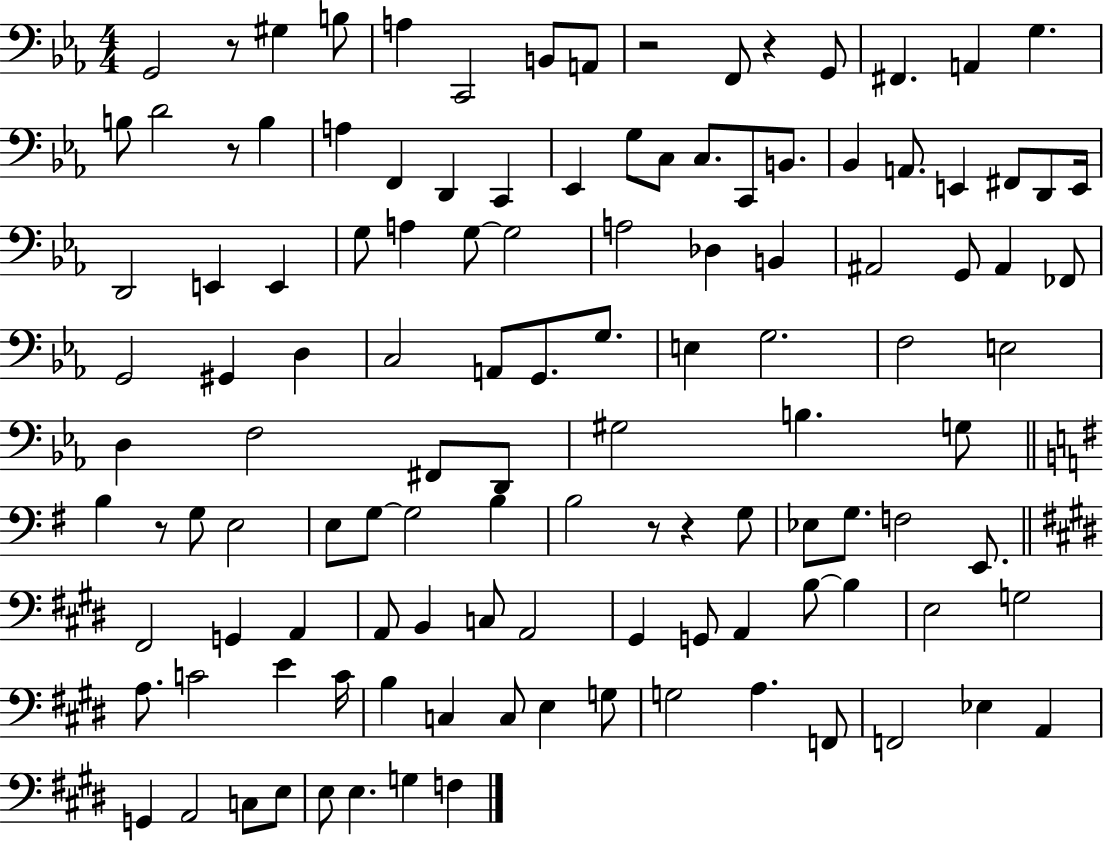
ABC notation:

X:1
T:
M:4/4
L:1/8
K:Eb clef=bass
G,,4 z ^G,2 =B, | =A,2 C,,4 =B,, =A,, | z4 F,, z2 G,, | ^F,,3 =A,,2 G,3 |
=B, D4 z =B,2 | =A,2 F,,2 D,,2 C,,2 | E,,2 G, C, C,3/2 C,, =B,,3/2 | B,,2 =A,,3/2 =E,,2 ^F,, D,, =E,,/2 |
D,,4 =E,,2 =E,,2 | G, =A,2 G,- G,4 | =A,4 _D,2 =B,,2 | ^A,,4 G,, ^A,,2 _F,, |
G,,4 ^G,,2 D,2 | C,4 =A,, G,,3/2 G,3/2 | =E,2 G,6 | F,4 =E,4 |
D,2 F,4 ^F,, D,, | ^G,4 =B,3 =G, ||
K:G clef=bass
B,2 z G, E,4 | E, G,- G,4 B,2 | B,4 z z2 G, | _E, G,3/2 =F,4 =E,,3/2 ||
K:E clef=bass
F,,4 =G,,2 A,,2 | A,, B,,2 =C, A,,4 | G,,2 =G,, A,,2 B,- B,2 | E,4 =G,4 |
A,3/2 =C4 E2 =C/2 | B,2 =C,2 =C, E,2 =G, | =G,4 A,3 =F,, | =F,,4 _E,2 A,,2 |
=G,,2 A,,4 =C, E, | E, E,3 =G,2 =F,2 |]